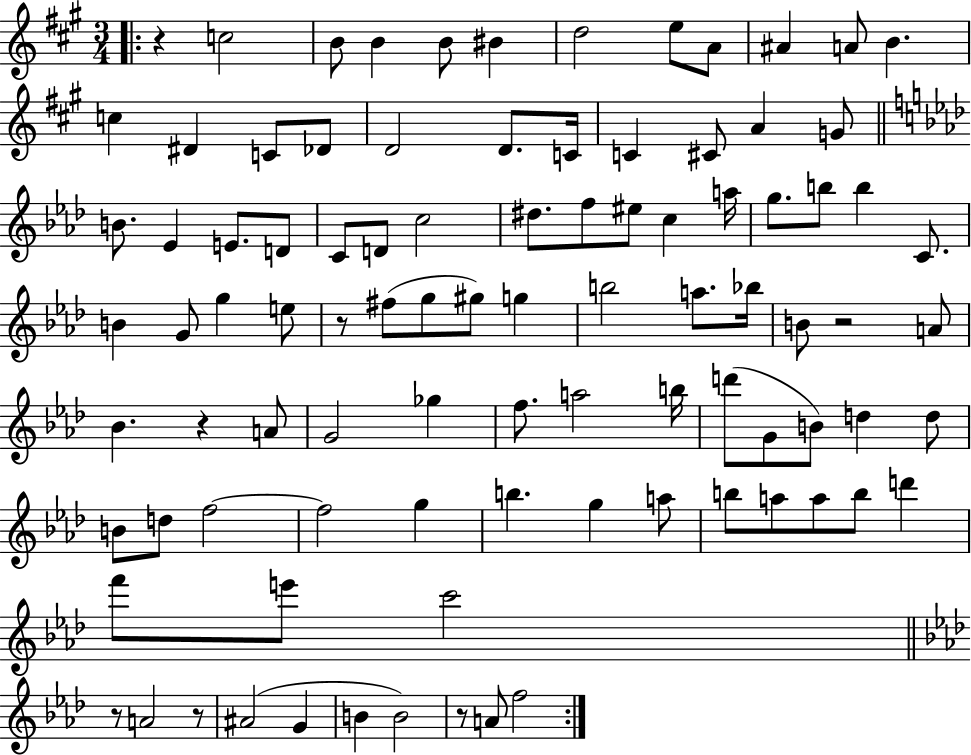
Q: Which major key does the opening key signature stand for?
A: A major